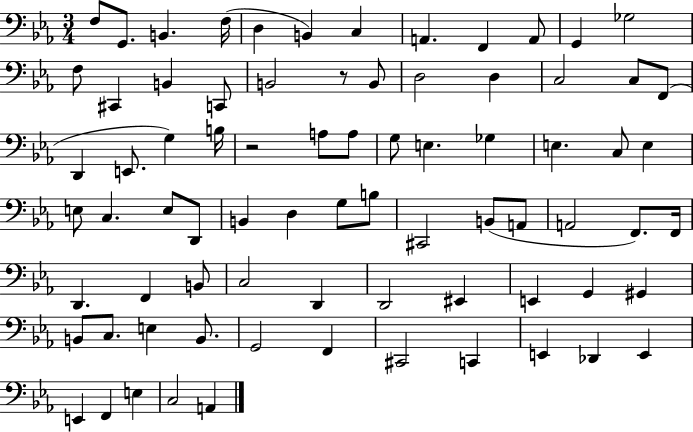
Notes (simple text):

F3/e G2/e. B2/q. F3/s D3/q B2/q C3/q A2/q. F2/q A2/e G2/q Gb3/h F3/e C#2/q B2/q C2/e B2/h R/e B2/e D3/h D3/q C3/h C3/e F2/e D2/q E2/e. G3/q B3/s R/h A3/e A3/e G3/e E3/q. Gb3/q E3/q. C3/e E3/q E3/e C3/q. E3/e D2/e B2/q D3/q G3/e B3/e C#2/h B2/e A2/e A2/h F2/e. F2/s D2/q. F2/q B2/e C3/h D2/q D2/h E#2/q E2/q G2/q G#2/q B2/e C3/e. E3/q B2/e. G2/h F2/q C#2/h C2/q E2/q Db2/q E2/q E2/q F2/q E3/q C3/h A2/q